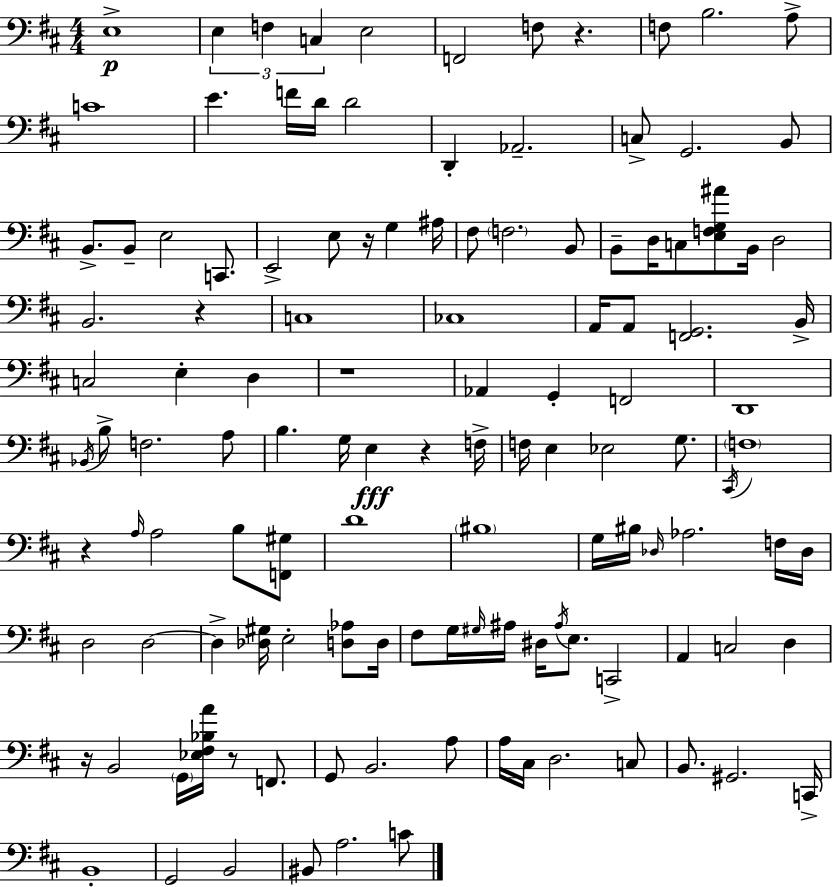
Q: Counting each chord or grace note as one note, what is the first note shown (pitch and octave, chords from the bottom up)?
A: E3